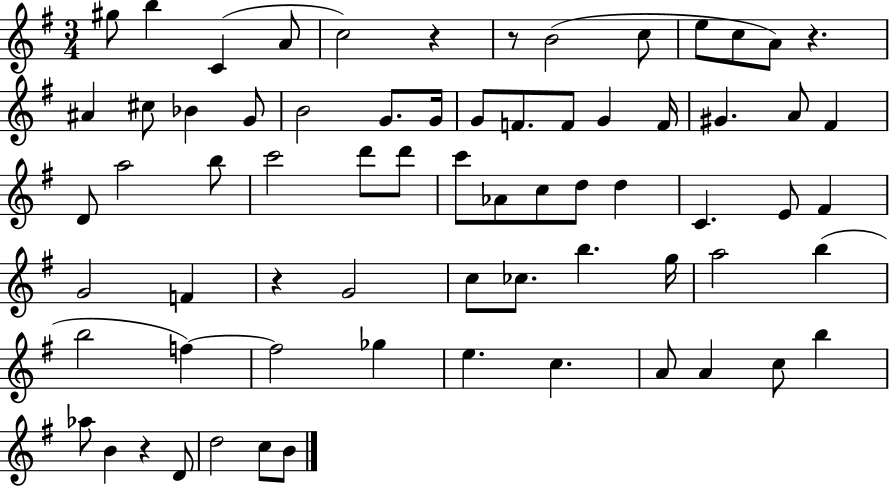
G#5/e B5/q C4/q A4/e C5/h R/q R/e B4/h C5/e E5/e C5/e A4/e R/q. A#4/q C#5/e Bb4/q G4/e B4/h G4/e. G4/s G4/e F4/e. F4/e G4/q F4/s G#4/q. A4/e F#4/q D4/e A5/h B5/e C6/h D6/e D6/e C6/e Ab4/e C5/e D5/e D5/q C4/q. E4/e F#4/q G4/h F4/q R/q G4/h C5/e Cb5/e. B5/q. G5/s A5/h B5/q B5/h F5/q F5/h Gb5/q E5/q. C5/q. A4/e A4/q C5/e B5/q Ab5/e B4/q R/q D4/e D5/h C5/e B4/e